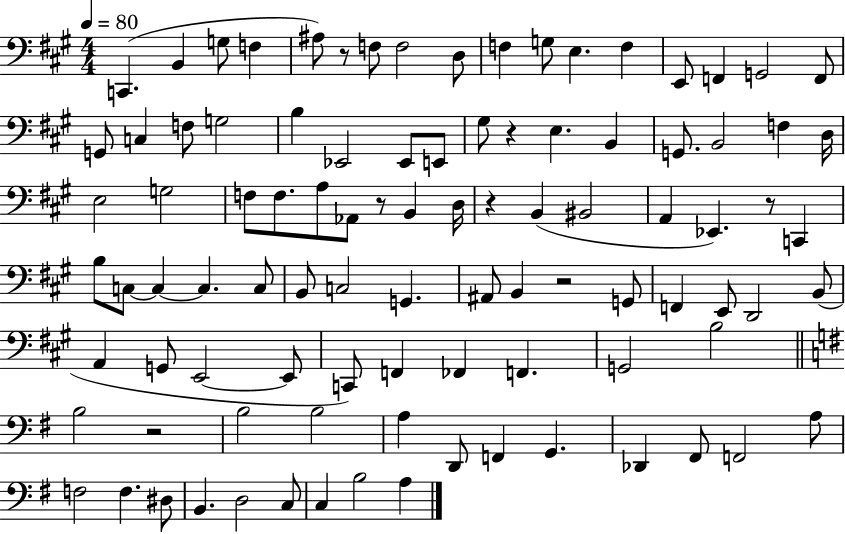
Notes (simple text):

C2/q. B2/q G3/e F3/q A#3/e R/e F3/e F3/h D3/e F3/q G3/e E3/q. F3/q E2/e F2/q G2/h F2/e G2/e C3/q F3/e G3/h B3/q Eb2/h Eb2/e E2/e G#3/e R/q E3/q. B2/q G2/e. B2/h F3/q D3/s E3/h G3/h F3/e F3/e. A3/e Ab2/e R/e B2/q D3/s R/q B2/q B#2/h A2/q Eb2/q. R/e C2/q B3/e C3/e C3/q C3/q. C3/e B2/e C3/h G2/q. A#2/e B2/q R/h G2/e F2/q E2/e D2/h B2/e A2/q G2/e E2/h E2/e C2/e F2/q Fb2/q F2/q. G2/h B3/h B3/h R/h B3/h B3/h A3/q D2/e F2/q G2/q. Db2/q F#2/e F2/h A3/e F3/h F3/q. D#3/e B2/q. D3/h C3/e C3/q B3/h A3/q